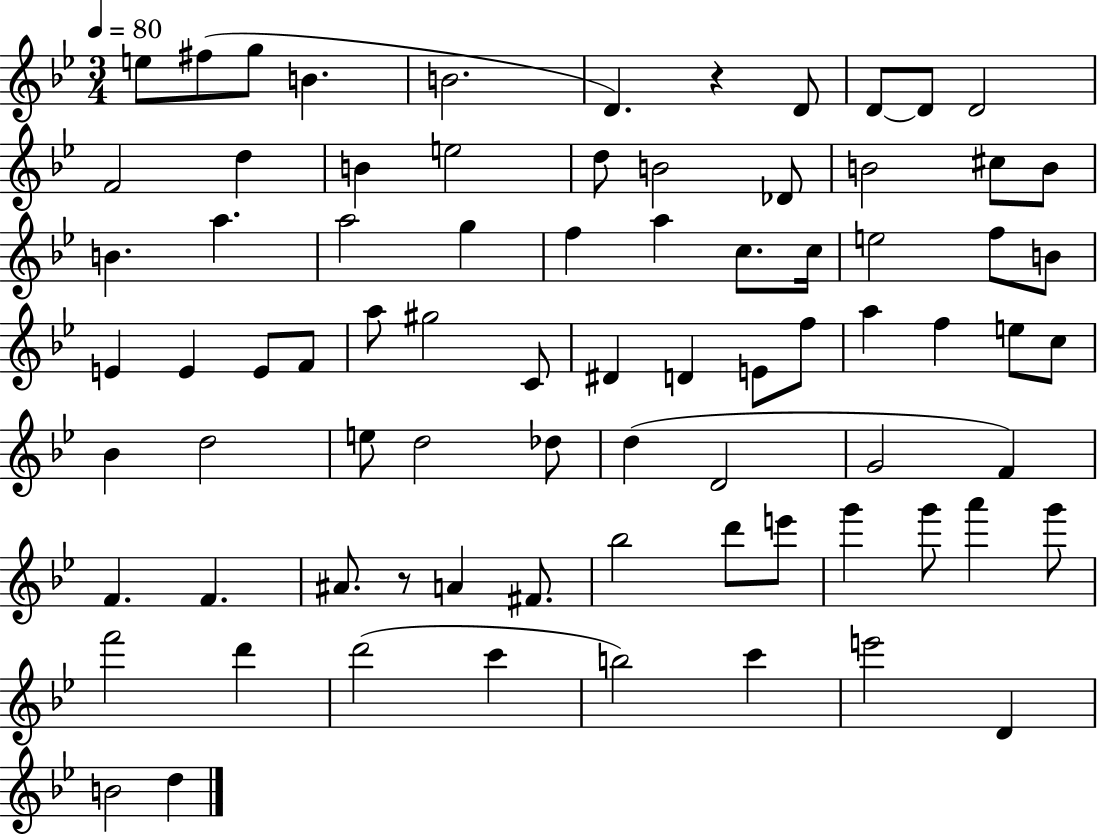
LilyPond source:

{
  \clef treble
  \numericTimeSignature
  \time 3/4
  \key bes \major
  \tempo 4 = 80
  e''8 fis''8( g''8 b'4. | b'2. | d'4.) r4 d'8 | d'8~ d'8 d'2 | \break f'2 d''4 | b'4 e''2 | d''8 b'2 des'8 | b'2 cis''8 b'8 | \break b'4. a''4. | a''2 g''4 | f''4 a''4 c''8. c''16 | e''2 f''8 b'8 | \break e'4 e'4 e'8 f'8 | a''8 gis''2 c'8 | dis'4 d'4 e'8 f''8 | a''4 f''4 e''8 c''8 | \break bes'4 d''2 | e''8 d''2 des''8 | d''4( d'2 | g'2 f'4) | \break f'4. f'4. | ais'8. r8 a'4 fis'8. | bes''2 d'''8 e'''8 | g'''4 g'''8 a'''4 g'''8 | \break f'''2 d'''4 | d'''2( c'''4 | b''2) c'''4 | e'''2 d'4 | \break b'2 d''4 | \bar "|."
}